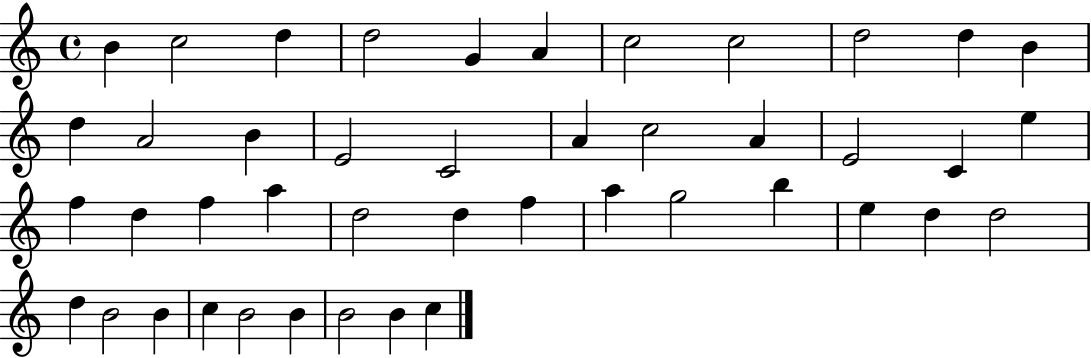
B4/q C5/h D5/q D5/h G4/q A4/q C5/h C5/h D5/h D5/q B4/q D5/q A4/h B4/q E4/h C4/h A4/q C5/h A4/q E4/h C4/q E5/q F5/q D5/q F5/q A5/q D5/h D5/q F5/q A5/q G5/h B5/q E5/q D5/q D5/h D5/q B4/h B4/q C5/q B4/h B4/q B4/h B4/q C5/q